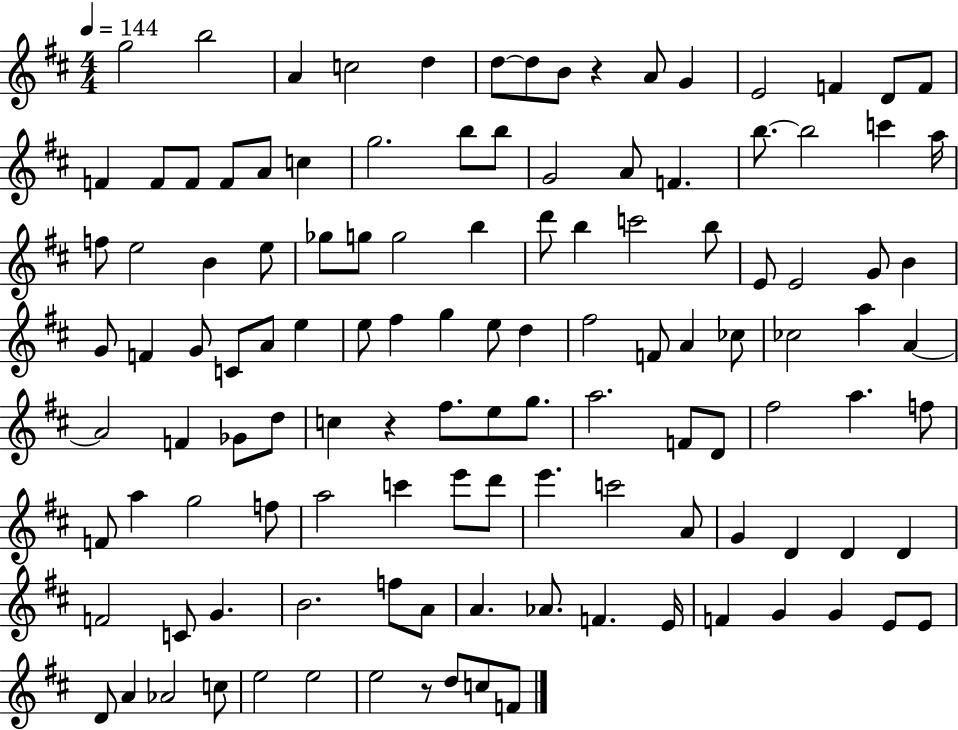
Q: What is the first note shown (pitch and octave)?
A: G5